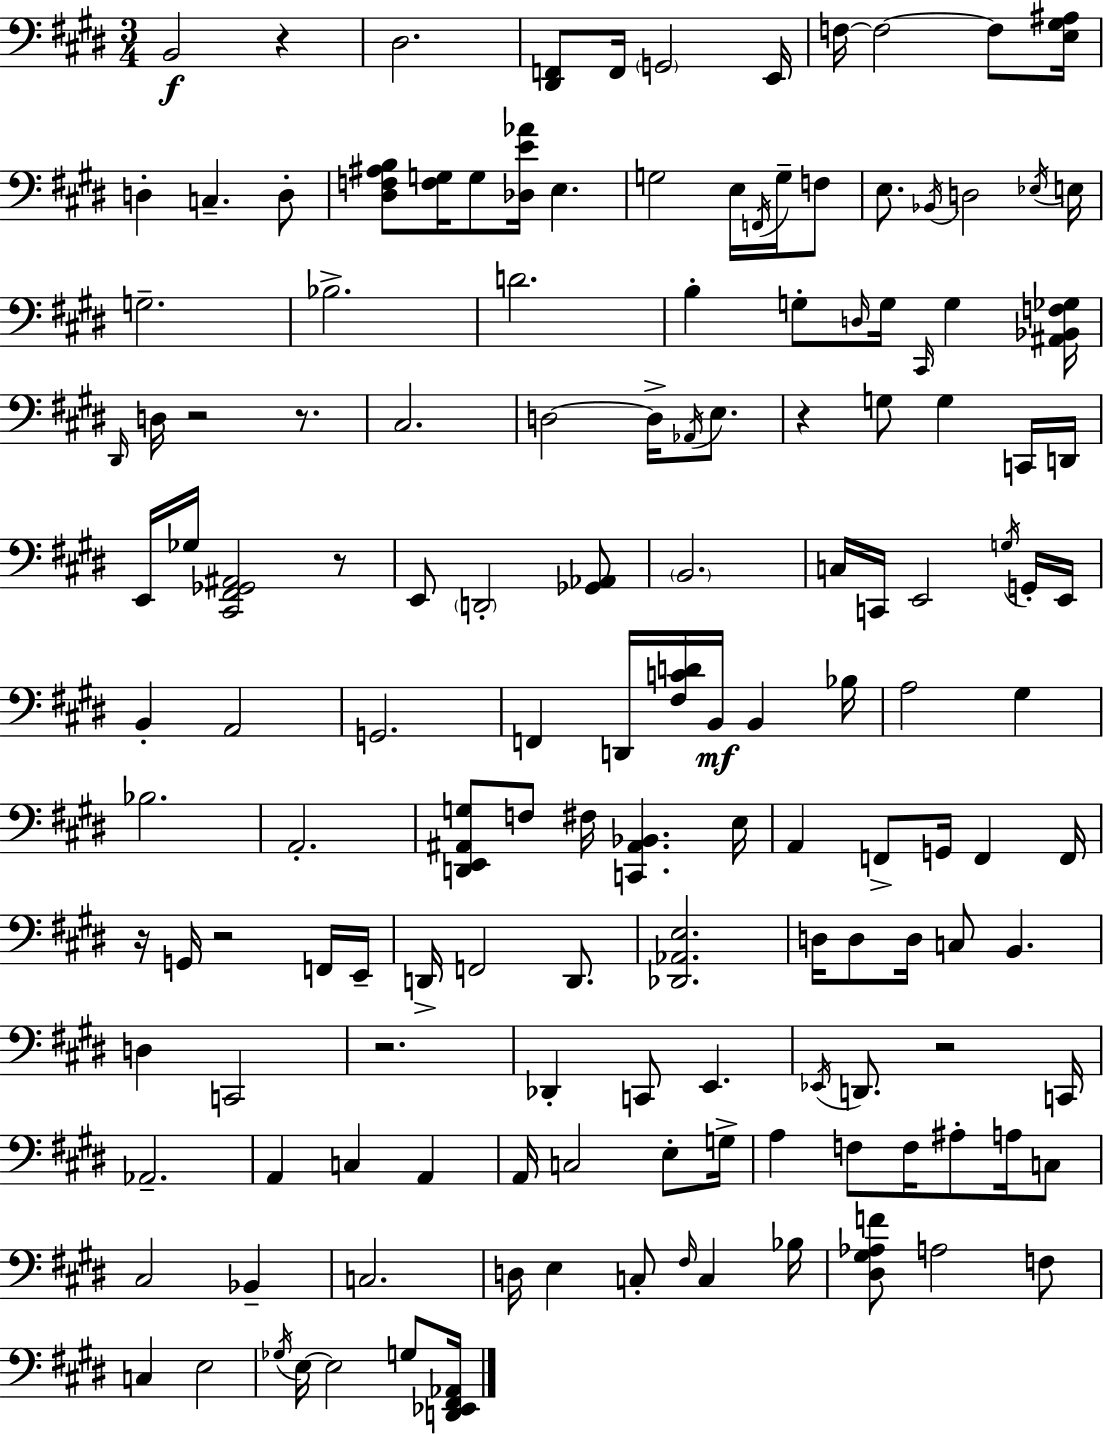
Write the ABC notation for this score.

X:1
T:
M:3/4
L:1/8
K:E clef=bass
!f!B,,4 z2 | D,6 | [D,,=F,,] =F,,/2 =G,,4 E,,/2 | =F,/2- =F,4- =F, [E,G,^A,]/2 |
.=D,2 !tenuto!=C,3 .=D, | [D,=F,^A,B,] [=F,=G,]/2 =G, [_D,E_A]/2 E,3 | =G,4 E,/2 {/=F,,/2} !tenuto!=G,/2 =F, | E,3/2 {/_B,,/2} =D,4 {/_E,/2} =E,/2 |
!tenuto!=G,6 | !accent!_B,6 | =D6 | .B,2 .=G, {=D,/2} =G,/2 {C,,/2} =G,2 [^A,,_B,,=F,_G,]/2 |
{D,,/2} =D,/2 z4 z3/2 | C,6 | =D,4- !accent!=D,/2 {/_A,,/2} E,3/2 | z2 =G, =G,2 =C,,/2 =D,,/2 |
E,,/2 _G,/2 [C,,F,,_G,,^A,,]4 z | E,, .=D,,4 [_G,,_A,,] | B,,6 | =C,/2 =C,,/2 E,,4 {/=G,/2} .=G,,/2 E,,/2 |
.B,,2 A,,4 | =G,,6 | =F,,2 =D,,/2 [^F,=C=D]/2 !mf!B,,/2 B,,2 _B,/2 | A,4 G,2 |
_B,6 | .A,,6 | [=D,,E,,^A,,=G,] =F, ^F,/2 [=C,,^A,,_B,,]3 E,/2 | A,,2 !accent!=F,, =G,,/2 =F,,2 =F,,/2 |
z/2 =G,,/2 z4 =F,,/2 !tenuto!E,,/2 | !accent!=D,,/2 =F,,4 =D,,3/2 | [_D,,_A,,E,]6 | =D,/2 =D, =D,/2 =C, B,,3 |
=D,2 =C,,4 | z6 | ._D,,2 =C,, E,,3 | {/_E,,/2} =D,,3/2 z4 =C,,/2 |
!tenuto!_A,,6 | A,,2 =C,2 A,,2 | A,,/2 =C,4 .E, !accent!=G,/2 | A,2 =F, =F,/2 .^A, =A,/2 =C, |
C,4 !tenuto!_B,,2 | =C,6 | =D,/2 E,2 .=C, {F,/2} =C,2 _B,/2 | [D,G,_A,=F] =A,4 =F, |
=C,2 E,4 | {/_G,/2} E,/2- E,4 =G, [=D,,_E,,F,,_A,,]/2 |]